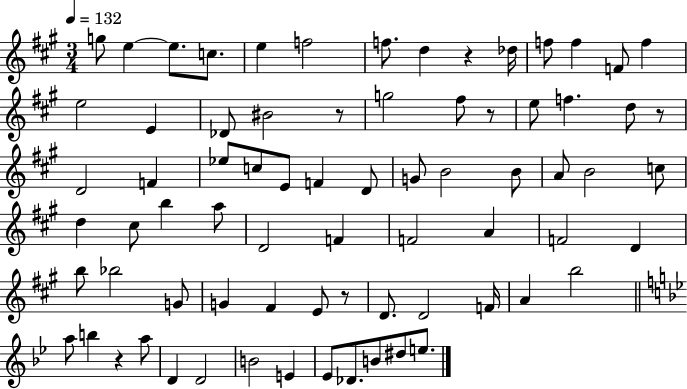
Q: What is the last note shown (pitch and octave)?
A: E5